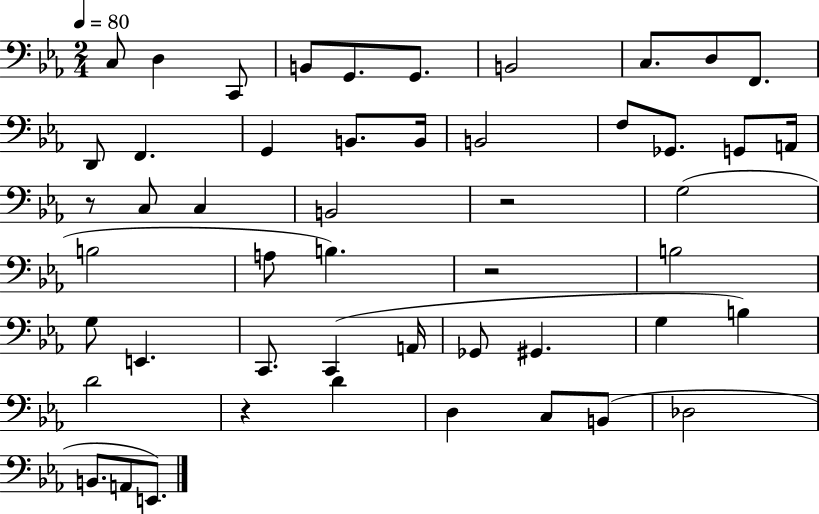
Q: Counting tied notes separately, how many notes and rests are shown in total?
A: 50